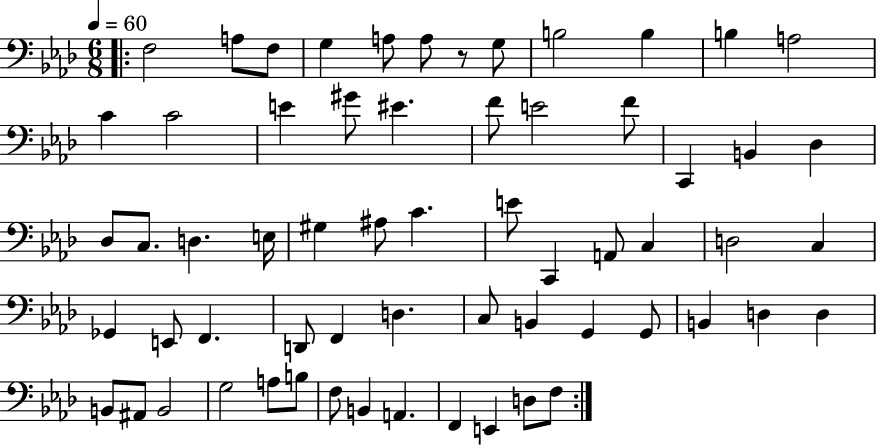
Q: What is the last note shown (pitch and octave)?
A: F3